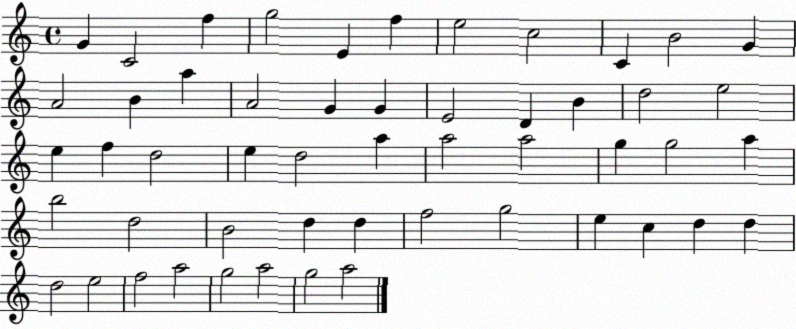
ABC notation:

X:1
T:
M:C
L:1/8
K:C
G2 C4 f2 | g4 E2 f2 | e4 c4 | C2 B4 G2 |
A4 B2 a2 | A4 G2 G2 | E4 D2 B2 | d4 e4 |
e2 f2 d4 | e2 d4 a2 | a4 a4 | g2 g4 a2 |
b4 d4 | B4 d2 d2 | f4 g4 | e2 c2 d2 d2 |
d4 e4 | f4 a4 | g4 a4 | g4 a4 |]